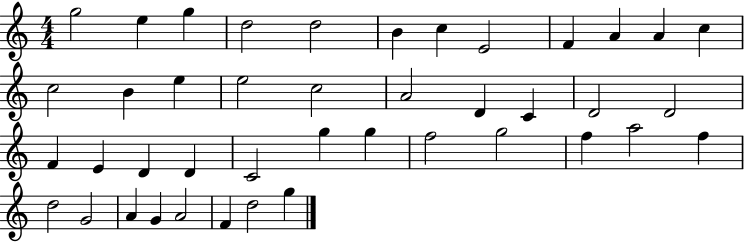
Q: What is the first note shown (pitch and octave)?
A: G5